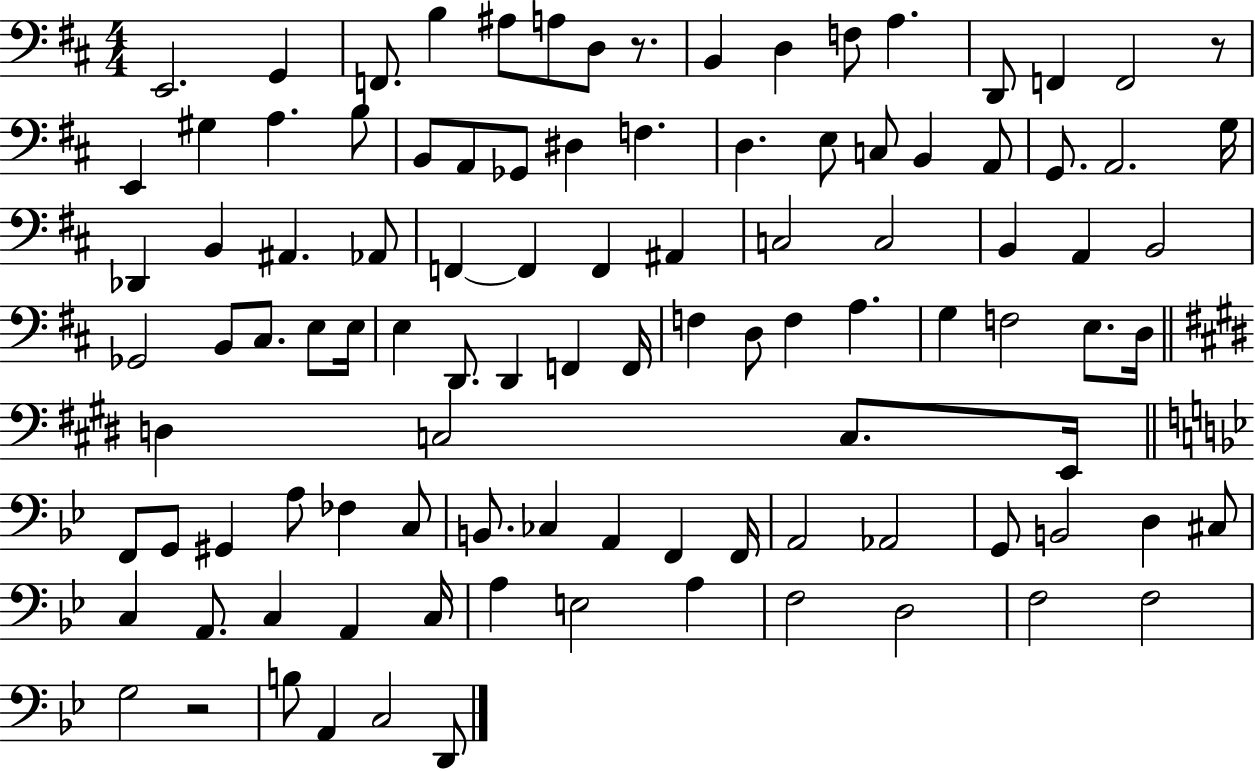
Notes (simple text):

E2/h. G2/q F2/e. B3/q A#3/e A3/e D3/e R/e. B2/q D3/q F3/e A3/q. D2/e F2/q F2/h R/e E2/q G#3/q A3/q. B3/e B2/e A2/e Gb2/e D#3/q F3/q. D3/q. E3/e C3/e B2/q A2/e G2/e. A2/h. G3/s Db2/q B2/q A#2/q. Ab2/e F2/q F2/q F2/q A#2/q C3/h C3/h B2/q A2/q B2/h Gb2/h B2/e C#3/e. E3/e E3/s E3/q D2/e. D2/q F2/q F2/s F3/q D3/e F3/q A3/q. G3/q F3/h E3/e. D3/s D3/q C3/h C3/e. E2/s F2/e G2/e G#2/q A3/e Fb3/q C3/e B2/e. Cb3/q A2/q F2/q F2/s A2/h Ab2/h G2/e B2/h D3/q C#3/e C3/q A2/e. C3/q A2/q C3/s A3/q E3/h A3/q F3/h D3/h F3/h F3/h G3/h R/h B3/e A2/q C3/h D2/e